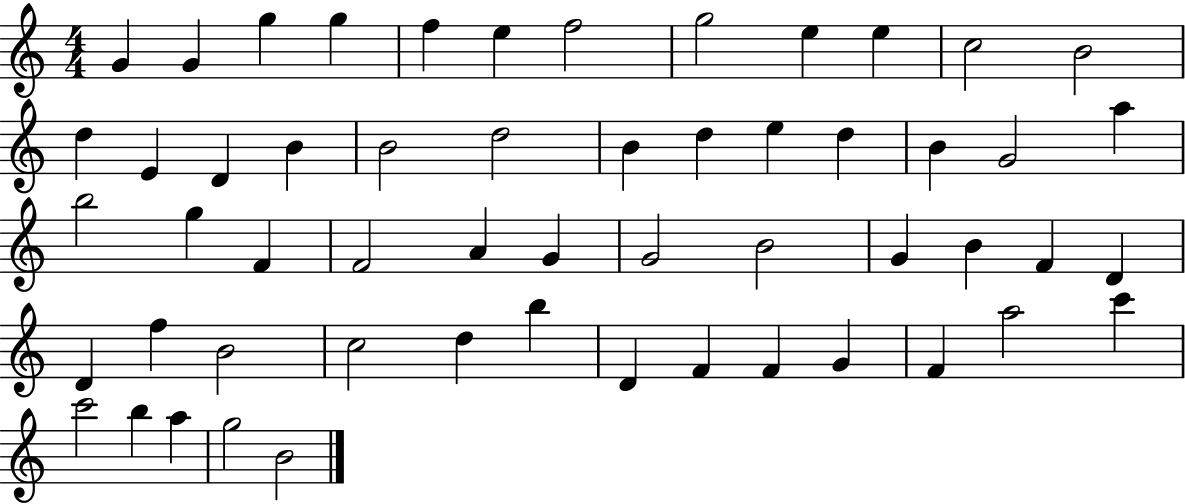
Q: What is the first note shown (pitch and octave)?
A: G4